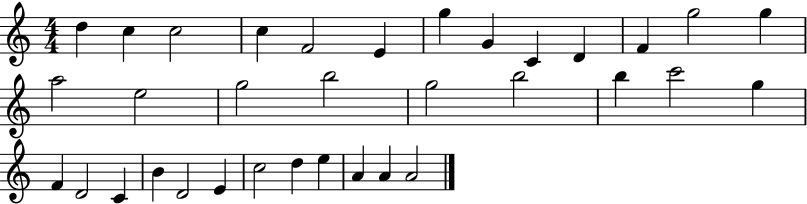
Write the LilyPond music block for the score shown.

{
  \clef treble
  \numericTimeSignature
  \time 4/4
  \key c \major
  d''4 c''4 c''2 | c''4 f'2 e'4 | g''4 g'4 c'4 d'4 | f'4 g''2 g''4 | \break a''2 e''2 | g''2 b''2 | g''2 b''2 | b''4 c'''2 g''4 | \break f'4 d'2 c'4 | b'4 d'2 e'4 | c''2 d''4 e''4 | a'4 a'4 a'2 | \break \bar "|."
}